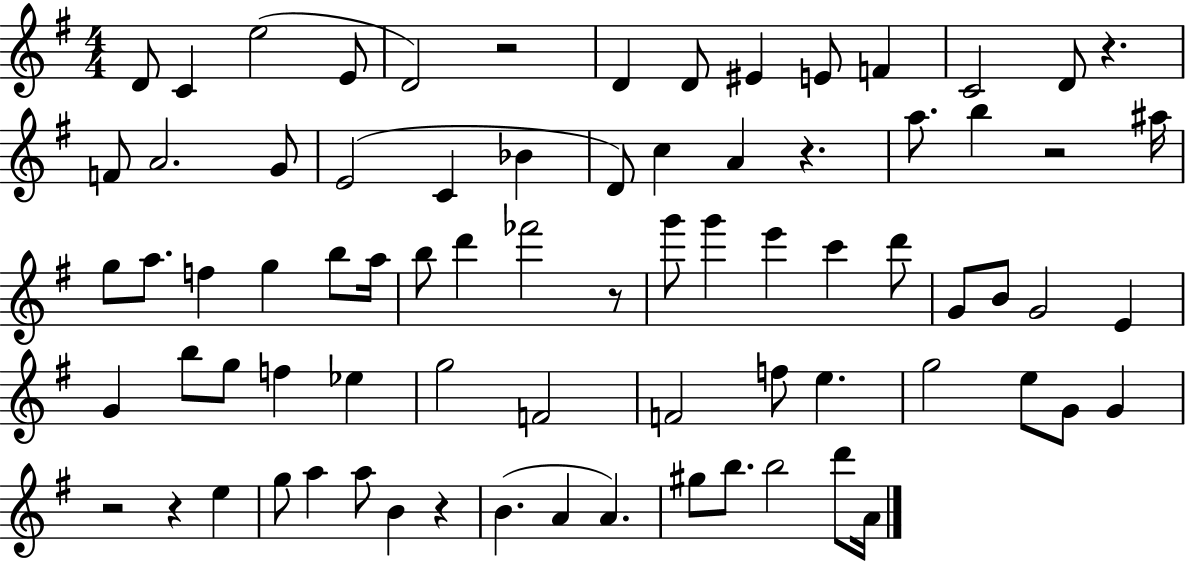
X:1
T:
M:4/4
L:1/8
K:G
D C2 (e4 E | D4) z4 | D2 D ^E2 =E =F2 | C4 D z3 |
=F A6 G | (E4 C2 _B2 | D) c2 A2 z3 | a3/2 b2 z4 ^a/2 |
g a3/2 =f2 g2 b a/2 | b d'2 _f'4 z | g' g'2 e'2 c'2 d' | G B G4 E2 |
G2 b g =f2 _e2 | g4 =F4 | =F4 =f e3 | g4 e G G2 |
z4 z2 e2 | g a2 a B2 z2 | (B3 A2 A3) | ^g b3/2 b4 d' A/2 |]